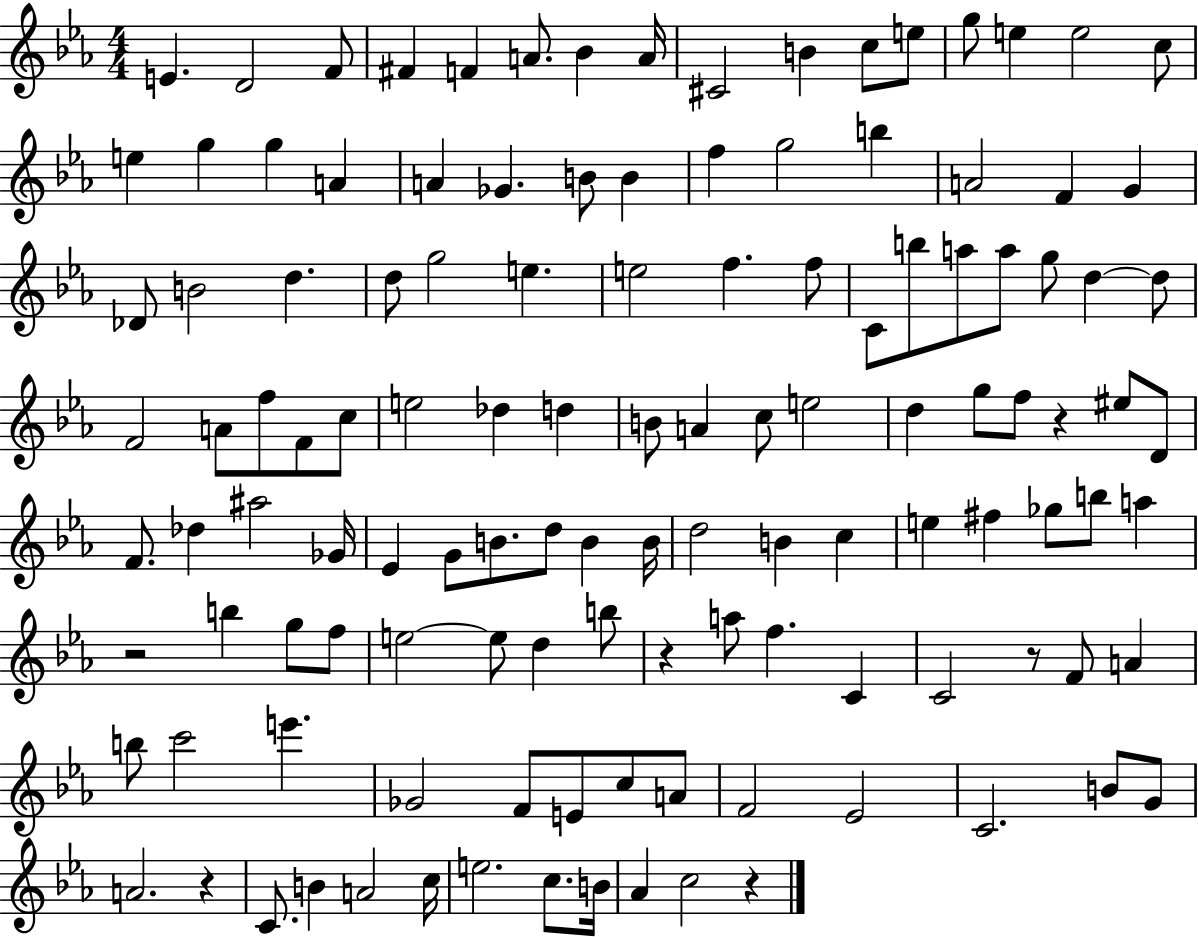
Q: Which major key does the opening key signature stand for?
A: Eb major